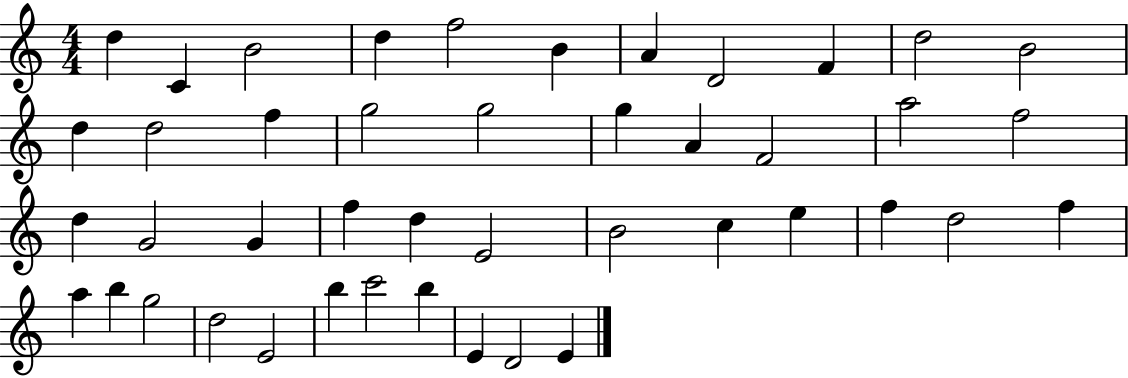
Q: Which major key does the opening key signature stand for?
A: C major